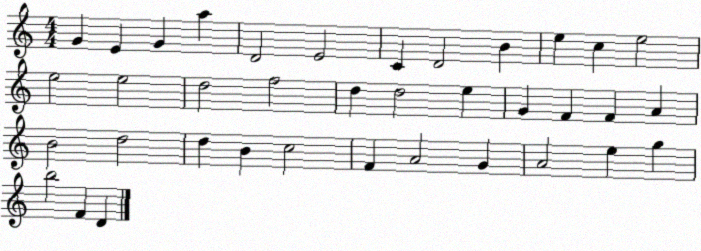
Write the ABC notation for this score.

X:1
T:
M:4/4
L:1/8
K:C
G2 E2 G2 a2 | D4 E4 | C2 D4 B2 | e2 c2 e4 |
e4 e4 | d4 f4 | d2 d4 e2 | G2 F2 F2 A2 |
B4 d4 | d2 B2 c4 | F2 A4 G2 | A4 e2 g2 |
b4 F2 D2 |]